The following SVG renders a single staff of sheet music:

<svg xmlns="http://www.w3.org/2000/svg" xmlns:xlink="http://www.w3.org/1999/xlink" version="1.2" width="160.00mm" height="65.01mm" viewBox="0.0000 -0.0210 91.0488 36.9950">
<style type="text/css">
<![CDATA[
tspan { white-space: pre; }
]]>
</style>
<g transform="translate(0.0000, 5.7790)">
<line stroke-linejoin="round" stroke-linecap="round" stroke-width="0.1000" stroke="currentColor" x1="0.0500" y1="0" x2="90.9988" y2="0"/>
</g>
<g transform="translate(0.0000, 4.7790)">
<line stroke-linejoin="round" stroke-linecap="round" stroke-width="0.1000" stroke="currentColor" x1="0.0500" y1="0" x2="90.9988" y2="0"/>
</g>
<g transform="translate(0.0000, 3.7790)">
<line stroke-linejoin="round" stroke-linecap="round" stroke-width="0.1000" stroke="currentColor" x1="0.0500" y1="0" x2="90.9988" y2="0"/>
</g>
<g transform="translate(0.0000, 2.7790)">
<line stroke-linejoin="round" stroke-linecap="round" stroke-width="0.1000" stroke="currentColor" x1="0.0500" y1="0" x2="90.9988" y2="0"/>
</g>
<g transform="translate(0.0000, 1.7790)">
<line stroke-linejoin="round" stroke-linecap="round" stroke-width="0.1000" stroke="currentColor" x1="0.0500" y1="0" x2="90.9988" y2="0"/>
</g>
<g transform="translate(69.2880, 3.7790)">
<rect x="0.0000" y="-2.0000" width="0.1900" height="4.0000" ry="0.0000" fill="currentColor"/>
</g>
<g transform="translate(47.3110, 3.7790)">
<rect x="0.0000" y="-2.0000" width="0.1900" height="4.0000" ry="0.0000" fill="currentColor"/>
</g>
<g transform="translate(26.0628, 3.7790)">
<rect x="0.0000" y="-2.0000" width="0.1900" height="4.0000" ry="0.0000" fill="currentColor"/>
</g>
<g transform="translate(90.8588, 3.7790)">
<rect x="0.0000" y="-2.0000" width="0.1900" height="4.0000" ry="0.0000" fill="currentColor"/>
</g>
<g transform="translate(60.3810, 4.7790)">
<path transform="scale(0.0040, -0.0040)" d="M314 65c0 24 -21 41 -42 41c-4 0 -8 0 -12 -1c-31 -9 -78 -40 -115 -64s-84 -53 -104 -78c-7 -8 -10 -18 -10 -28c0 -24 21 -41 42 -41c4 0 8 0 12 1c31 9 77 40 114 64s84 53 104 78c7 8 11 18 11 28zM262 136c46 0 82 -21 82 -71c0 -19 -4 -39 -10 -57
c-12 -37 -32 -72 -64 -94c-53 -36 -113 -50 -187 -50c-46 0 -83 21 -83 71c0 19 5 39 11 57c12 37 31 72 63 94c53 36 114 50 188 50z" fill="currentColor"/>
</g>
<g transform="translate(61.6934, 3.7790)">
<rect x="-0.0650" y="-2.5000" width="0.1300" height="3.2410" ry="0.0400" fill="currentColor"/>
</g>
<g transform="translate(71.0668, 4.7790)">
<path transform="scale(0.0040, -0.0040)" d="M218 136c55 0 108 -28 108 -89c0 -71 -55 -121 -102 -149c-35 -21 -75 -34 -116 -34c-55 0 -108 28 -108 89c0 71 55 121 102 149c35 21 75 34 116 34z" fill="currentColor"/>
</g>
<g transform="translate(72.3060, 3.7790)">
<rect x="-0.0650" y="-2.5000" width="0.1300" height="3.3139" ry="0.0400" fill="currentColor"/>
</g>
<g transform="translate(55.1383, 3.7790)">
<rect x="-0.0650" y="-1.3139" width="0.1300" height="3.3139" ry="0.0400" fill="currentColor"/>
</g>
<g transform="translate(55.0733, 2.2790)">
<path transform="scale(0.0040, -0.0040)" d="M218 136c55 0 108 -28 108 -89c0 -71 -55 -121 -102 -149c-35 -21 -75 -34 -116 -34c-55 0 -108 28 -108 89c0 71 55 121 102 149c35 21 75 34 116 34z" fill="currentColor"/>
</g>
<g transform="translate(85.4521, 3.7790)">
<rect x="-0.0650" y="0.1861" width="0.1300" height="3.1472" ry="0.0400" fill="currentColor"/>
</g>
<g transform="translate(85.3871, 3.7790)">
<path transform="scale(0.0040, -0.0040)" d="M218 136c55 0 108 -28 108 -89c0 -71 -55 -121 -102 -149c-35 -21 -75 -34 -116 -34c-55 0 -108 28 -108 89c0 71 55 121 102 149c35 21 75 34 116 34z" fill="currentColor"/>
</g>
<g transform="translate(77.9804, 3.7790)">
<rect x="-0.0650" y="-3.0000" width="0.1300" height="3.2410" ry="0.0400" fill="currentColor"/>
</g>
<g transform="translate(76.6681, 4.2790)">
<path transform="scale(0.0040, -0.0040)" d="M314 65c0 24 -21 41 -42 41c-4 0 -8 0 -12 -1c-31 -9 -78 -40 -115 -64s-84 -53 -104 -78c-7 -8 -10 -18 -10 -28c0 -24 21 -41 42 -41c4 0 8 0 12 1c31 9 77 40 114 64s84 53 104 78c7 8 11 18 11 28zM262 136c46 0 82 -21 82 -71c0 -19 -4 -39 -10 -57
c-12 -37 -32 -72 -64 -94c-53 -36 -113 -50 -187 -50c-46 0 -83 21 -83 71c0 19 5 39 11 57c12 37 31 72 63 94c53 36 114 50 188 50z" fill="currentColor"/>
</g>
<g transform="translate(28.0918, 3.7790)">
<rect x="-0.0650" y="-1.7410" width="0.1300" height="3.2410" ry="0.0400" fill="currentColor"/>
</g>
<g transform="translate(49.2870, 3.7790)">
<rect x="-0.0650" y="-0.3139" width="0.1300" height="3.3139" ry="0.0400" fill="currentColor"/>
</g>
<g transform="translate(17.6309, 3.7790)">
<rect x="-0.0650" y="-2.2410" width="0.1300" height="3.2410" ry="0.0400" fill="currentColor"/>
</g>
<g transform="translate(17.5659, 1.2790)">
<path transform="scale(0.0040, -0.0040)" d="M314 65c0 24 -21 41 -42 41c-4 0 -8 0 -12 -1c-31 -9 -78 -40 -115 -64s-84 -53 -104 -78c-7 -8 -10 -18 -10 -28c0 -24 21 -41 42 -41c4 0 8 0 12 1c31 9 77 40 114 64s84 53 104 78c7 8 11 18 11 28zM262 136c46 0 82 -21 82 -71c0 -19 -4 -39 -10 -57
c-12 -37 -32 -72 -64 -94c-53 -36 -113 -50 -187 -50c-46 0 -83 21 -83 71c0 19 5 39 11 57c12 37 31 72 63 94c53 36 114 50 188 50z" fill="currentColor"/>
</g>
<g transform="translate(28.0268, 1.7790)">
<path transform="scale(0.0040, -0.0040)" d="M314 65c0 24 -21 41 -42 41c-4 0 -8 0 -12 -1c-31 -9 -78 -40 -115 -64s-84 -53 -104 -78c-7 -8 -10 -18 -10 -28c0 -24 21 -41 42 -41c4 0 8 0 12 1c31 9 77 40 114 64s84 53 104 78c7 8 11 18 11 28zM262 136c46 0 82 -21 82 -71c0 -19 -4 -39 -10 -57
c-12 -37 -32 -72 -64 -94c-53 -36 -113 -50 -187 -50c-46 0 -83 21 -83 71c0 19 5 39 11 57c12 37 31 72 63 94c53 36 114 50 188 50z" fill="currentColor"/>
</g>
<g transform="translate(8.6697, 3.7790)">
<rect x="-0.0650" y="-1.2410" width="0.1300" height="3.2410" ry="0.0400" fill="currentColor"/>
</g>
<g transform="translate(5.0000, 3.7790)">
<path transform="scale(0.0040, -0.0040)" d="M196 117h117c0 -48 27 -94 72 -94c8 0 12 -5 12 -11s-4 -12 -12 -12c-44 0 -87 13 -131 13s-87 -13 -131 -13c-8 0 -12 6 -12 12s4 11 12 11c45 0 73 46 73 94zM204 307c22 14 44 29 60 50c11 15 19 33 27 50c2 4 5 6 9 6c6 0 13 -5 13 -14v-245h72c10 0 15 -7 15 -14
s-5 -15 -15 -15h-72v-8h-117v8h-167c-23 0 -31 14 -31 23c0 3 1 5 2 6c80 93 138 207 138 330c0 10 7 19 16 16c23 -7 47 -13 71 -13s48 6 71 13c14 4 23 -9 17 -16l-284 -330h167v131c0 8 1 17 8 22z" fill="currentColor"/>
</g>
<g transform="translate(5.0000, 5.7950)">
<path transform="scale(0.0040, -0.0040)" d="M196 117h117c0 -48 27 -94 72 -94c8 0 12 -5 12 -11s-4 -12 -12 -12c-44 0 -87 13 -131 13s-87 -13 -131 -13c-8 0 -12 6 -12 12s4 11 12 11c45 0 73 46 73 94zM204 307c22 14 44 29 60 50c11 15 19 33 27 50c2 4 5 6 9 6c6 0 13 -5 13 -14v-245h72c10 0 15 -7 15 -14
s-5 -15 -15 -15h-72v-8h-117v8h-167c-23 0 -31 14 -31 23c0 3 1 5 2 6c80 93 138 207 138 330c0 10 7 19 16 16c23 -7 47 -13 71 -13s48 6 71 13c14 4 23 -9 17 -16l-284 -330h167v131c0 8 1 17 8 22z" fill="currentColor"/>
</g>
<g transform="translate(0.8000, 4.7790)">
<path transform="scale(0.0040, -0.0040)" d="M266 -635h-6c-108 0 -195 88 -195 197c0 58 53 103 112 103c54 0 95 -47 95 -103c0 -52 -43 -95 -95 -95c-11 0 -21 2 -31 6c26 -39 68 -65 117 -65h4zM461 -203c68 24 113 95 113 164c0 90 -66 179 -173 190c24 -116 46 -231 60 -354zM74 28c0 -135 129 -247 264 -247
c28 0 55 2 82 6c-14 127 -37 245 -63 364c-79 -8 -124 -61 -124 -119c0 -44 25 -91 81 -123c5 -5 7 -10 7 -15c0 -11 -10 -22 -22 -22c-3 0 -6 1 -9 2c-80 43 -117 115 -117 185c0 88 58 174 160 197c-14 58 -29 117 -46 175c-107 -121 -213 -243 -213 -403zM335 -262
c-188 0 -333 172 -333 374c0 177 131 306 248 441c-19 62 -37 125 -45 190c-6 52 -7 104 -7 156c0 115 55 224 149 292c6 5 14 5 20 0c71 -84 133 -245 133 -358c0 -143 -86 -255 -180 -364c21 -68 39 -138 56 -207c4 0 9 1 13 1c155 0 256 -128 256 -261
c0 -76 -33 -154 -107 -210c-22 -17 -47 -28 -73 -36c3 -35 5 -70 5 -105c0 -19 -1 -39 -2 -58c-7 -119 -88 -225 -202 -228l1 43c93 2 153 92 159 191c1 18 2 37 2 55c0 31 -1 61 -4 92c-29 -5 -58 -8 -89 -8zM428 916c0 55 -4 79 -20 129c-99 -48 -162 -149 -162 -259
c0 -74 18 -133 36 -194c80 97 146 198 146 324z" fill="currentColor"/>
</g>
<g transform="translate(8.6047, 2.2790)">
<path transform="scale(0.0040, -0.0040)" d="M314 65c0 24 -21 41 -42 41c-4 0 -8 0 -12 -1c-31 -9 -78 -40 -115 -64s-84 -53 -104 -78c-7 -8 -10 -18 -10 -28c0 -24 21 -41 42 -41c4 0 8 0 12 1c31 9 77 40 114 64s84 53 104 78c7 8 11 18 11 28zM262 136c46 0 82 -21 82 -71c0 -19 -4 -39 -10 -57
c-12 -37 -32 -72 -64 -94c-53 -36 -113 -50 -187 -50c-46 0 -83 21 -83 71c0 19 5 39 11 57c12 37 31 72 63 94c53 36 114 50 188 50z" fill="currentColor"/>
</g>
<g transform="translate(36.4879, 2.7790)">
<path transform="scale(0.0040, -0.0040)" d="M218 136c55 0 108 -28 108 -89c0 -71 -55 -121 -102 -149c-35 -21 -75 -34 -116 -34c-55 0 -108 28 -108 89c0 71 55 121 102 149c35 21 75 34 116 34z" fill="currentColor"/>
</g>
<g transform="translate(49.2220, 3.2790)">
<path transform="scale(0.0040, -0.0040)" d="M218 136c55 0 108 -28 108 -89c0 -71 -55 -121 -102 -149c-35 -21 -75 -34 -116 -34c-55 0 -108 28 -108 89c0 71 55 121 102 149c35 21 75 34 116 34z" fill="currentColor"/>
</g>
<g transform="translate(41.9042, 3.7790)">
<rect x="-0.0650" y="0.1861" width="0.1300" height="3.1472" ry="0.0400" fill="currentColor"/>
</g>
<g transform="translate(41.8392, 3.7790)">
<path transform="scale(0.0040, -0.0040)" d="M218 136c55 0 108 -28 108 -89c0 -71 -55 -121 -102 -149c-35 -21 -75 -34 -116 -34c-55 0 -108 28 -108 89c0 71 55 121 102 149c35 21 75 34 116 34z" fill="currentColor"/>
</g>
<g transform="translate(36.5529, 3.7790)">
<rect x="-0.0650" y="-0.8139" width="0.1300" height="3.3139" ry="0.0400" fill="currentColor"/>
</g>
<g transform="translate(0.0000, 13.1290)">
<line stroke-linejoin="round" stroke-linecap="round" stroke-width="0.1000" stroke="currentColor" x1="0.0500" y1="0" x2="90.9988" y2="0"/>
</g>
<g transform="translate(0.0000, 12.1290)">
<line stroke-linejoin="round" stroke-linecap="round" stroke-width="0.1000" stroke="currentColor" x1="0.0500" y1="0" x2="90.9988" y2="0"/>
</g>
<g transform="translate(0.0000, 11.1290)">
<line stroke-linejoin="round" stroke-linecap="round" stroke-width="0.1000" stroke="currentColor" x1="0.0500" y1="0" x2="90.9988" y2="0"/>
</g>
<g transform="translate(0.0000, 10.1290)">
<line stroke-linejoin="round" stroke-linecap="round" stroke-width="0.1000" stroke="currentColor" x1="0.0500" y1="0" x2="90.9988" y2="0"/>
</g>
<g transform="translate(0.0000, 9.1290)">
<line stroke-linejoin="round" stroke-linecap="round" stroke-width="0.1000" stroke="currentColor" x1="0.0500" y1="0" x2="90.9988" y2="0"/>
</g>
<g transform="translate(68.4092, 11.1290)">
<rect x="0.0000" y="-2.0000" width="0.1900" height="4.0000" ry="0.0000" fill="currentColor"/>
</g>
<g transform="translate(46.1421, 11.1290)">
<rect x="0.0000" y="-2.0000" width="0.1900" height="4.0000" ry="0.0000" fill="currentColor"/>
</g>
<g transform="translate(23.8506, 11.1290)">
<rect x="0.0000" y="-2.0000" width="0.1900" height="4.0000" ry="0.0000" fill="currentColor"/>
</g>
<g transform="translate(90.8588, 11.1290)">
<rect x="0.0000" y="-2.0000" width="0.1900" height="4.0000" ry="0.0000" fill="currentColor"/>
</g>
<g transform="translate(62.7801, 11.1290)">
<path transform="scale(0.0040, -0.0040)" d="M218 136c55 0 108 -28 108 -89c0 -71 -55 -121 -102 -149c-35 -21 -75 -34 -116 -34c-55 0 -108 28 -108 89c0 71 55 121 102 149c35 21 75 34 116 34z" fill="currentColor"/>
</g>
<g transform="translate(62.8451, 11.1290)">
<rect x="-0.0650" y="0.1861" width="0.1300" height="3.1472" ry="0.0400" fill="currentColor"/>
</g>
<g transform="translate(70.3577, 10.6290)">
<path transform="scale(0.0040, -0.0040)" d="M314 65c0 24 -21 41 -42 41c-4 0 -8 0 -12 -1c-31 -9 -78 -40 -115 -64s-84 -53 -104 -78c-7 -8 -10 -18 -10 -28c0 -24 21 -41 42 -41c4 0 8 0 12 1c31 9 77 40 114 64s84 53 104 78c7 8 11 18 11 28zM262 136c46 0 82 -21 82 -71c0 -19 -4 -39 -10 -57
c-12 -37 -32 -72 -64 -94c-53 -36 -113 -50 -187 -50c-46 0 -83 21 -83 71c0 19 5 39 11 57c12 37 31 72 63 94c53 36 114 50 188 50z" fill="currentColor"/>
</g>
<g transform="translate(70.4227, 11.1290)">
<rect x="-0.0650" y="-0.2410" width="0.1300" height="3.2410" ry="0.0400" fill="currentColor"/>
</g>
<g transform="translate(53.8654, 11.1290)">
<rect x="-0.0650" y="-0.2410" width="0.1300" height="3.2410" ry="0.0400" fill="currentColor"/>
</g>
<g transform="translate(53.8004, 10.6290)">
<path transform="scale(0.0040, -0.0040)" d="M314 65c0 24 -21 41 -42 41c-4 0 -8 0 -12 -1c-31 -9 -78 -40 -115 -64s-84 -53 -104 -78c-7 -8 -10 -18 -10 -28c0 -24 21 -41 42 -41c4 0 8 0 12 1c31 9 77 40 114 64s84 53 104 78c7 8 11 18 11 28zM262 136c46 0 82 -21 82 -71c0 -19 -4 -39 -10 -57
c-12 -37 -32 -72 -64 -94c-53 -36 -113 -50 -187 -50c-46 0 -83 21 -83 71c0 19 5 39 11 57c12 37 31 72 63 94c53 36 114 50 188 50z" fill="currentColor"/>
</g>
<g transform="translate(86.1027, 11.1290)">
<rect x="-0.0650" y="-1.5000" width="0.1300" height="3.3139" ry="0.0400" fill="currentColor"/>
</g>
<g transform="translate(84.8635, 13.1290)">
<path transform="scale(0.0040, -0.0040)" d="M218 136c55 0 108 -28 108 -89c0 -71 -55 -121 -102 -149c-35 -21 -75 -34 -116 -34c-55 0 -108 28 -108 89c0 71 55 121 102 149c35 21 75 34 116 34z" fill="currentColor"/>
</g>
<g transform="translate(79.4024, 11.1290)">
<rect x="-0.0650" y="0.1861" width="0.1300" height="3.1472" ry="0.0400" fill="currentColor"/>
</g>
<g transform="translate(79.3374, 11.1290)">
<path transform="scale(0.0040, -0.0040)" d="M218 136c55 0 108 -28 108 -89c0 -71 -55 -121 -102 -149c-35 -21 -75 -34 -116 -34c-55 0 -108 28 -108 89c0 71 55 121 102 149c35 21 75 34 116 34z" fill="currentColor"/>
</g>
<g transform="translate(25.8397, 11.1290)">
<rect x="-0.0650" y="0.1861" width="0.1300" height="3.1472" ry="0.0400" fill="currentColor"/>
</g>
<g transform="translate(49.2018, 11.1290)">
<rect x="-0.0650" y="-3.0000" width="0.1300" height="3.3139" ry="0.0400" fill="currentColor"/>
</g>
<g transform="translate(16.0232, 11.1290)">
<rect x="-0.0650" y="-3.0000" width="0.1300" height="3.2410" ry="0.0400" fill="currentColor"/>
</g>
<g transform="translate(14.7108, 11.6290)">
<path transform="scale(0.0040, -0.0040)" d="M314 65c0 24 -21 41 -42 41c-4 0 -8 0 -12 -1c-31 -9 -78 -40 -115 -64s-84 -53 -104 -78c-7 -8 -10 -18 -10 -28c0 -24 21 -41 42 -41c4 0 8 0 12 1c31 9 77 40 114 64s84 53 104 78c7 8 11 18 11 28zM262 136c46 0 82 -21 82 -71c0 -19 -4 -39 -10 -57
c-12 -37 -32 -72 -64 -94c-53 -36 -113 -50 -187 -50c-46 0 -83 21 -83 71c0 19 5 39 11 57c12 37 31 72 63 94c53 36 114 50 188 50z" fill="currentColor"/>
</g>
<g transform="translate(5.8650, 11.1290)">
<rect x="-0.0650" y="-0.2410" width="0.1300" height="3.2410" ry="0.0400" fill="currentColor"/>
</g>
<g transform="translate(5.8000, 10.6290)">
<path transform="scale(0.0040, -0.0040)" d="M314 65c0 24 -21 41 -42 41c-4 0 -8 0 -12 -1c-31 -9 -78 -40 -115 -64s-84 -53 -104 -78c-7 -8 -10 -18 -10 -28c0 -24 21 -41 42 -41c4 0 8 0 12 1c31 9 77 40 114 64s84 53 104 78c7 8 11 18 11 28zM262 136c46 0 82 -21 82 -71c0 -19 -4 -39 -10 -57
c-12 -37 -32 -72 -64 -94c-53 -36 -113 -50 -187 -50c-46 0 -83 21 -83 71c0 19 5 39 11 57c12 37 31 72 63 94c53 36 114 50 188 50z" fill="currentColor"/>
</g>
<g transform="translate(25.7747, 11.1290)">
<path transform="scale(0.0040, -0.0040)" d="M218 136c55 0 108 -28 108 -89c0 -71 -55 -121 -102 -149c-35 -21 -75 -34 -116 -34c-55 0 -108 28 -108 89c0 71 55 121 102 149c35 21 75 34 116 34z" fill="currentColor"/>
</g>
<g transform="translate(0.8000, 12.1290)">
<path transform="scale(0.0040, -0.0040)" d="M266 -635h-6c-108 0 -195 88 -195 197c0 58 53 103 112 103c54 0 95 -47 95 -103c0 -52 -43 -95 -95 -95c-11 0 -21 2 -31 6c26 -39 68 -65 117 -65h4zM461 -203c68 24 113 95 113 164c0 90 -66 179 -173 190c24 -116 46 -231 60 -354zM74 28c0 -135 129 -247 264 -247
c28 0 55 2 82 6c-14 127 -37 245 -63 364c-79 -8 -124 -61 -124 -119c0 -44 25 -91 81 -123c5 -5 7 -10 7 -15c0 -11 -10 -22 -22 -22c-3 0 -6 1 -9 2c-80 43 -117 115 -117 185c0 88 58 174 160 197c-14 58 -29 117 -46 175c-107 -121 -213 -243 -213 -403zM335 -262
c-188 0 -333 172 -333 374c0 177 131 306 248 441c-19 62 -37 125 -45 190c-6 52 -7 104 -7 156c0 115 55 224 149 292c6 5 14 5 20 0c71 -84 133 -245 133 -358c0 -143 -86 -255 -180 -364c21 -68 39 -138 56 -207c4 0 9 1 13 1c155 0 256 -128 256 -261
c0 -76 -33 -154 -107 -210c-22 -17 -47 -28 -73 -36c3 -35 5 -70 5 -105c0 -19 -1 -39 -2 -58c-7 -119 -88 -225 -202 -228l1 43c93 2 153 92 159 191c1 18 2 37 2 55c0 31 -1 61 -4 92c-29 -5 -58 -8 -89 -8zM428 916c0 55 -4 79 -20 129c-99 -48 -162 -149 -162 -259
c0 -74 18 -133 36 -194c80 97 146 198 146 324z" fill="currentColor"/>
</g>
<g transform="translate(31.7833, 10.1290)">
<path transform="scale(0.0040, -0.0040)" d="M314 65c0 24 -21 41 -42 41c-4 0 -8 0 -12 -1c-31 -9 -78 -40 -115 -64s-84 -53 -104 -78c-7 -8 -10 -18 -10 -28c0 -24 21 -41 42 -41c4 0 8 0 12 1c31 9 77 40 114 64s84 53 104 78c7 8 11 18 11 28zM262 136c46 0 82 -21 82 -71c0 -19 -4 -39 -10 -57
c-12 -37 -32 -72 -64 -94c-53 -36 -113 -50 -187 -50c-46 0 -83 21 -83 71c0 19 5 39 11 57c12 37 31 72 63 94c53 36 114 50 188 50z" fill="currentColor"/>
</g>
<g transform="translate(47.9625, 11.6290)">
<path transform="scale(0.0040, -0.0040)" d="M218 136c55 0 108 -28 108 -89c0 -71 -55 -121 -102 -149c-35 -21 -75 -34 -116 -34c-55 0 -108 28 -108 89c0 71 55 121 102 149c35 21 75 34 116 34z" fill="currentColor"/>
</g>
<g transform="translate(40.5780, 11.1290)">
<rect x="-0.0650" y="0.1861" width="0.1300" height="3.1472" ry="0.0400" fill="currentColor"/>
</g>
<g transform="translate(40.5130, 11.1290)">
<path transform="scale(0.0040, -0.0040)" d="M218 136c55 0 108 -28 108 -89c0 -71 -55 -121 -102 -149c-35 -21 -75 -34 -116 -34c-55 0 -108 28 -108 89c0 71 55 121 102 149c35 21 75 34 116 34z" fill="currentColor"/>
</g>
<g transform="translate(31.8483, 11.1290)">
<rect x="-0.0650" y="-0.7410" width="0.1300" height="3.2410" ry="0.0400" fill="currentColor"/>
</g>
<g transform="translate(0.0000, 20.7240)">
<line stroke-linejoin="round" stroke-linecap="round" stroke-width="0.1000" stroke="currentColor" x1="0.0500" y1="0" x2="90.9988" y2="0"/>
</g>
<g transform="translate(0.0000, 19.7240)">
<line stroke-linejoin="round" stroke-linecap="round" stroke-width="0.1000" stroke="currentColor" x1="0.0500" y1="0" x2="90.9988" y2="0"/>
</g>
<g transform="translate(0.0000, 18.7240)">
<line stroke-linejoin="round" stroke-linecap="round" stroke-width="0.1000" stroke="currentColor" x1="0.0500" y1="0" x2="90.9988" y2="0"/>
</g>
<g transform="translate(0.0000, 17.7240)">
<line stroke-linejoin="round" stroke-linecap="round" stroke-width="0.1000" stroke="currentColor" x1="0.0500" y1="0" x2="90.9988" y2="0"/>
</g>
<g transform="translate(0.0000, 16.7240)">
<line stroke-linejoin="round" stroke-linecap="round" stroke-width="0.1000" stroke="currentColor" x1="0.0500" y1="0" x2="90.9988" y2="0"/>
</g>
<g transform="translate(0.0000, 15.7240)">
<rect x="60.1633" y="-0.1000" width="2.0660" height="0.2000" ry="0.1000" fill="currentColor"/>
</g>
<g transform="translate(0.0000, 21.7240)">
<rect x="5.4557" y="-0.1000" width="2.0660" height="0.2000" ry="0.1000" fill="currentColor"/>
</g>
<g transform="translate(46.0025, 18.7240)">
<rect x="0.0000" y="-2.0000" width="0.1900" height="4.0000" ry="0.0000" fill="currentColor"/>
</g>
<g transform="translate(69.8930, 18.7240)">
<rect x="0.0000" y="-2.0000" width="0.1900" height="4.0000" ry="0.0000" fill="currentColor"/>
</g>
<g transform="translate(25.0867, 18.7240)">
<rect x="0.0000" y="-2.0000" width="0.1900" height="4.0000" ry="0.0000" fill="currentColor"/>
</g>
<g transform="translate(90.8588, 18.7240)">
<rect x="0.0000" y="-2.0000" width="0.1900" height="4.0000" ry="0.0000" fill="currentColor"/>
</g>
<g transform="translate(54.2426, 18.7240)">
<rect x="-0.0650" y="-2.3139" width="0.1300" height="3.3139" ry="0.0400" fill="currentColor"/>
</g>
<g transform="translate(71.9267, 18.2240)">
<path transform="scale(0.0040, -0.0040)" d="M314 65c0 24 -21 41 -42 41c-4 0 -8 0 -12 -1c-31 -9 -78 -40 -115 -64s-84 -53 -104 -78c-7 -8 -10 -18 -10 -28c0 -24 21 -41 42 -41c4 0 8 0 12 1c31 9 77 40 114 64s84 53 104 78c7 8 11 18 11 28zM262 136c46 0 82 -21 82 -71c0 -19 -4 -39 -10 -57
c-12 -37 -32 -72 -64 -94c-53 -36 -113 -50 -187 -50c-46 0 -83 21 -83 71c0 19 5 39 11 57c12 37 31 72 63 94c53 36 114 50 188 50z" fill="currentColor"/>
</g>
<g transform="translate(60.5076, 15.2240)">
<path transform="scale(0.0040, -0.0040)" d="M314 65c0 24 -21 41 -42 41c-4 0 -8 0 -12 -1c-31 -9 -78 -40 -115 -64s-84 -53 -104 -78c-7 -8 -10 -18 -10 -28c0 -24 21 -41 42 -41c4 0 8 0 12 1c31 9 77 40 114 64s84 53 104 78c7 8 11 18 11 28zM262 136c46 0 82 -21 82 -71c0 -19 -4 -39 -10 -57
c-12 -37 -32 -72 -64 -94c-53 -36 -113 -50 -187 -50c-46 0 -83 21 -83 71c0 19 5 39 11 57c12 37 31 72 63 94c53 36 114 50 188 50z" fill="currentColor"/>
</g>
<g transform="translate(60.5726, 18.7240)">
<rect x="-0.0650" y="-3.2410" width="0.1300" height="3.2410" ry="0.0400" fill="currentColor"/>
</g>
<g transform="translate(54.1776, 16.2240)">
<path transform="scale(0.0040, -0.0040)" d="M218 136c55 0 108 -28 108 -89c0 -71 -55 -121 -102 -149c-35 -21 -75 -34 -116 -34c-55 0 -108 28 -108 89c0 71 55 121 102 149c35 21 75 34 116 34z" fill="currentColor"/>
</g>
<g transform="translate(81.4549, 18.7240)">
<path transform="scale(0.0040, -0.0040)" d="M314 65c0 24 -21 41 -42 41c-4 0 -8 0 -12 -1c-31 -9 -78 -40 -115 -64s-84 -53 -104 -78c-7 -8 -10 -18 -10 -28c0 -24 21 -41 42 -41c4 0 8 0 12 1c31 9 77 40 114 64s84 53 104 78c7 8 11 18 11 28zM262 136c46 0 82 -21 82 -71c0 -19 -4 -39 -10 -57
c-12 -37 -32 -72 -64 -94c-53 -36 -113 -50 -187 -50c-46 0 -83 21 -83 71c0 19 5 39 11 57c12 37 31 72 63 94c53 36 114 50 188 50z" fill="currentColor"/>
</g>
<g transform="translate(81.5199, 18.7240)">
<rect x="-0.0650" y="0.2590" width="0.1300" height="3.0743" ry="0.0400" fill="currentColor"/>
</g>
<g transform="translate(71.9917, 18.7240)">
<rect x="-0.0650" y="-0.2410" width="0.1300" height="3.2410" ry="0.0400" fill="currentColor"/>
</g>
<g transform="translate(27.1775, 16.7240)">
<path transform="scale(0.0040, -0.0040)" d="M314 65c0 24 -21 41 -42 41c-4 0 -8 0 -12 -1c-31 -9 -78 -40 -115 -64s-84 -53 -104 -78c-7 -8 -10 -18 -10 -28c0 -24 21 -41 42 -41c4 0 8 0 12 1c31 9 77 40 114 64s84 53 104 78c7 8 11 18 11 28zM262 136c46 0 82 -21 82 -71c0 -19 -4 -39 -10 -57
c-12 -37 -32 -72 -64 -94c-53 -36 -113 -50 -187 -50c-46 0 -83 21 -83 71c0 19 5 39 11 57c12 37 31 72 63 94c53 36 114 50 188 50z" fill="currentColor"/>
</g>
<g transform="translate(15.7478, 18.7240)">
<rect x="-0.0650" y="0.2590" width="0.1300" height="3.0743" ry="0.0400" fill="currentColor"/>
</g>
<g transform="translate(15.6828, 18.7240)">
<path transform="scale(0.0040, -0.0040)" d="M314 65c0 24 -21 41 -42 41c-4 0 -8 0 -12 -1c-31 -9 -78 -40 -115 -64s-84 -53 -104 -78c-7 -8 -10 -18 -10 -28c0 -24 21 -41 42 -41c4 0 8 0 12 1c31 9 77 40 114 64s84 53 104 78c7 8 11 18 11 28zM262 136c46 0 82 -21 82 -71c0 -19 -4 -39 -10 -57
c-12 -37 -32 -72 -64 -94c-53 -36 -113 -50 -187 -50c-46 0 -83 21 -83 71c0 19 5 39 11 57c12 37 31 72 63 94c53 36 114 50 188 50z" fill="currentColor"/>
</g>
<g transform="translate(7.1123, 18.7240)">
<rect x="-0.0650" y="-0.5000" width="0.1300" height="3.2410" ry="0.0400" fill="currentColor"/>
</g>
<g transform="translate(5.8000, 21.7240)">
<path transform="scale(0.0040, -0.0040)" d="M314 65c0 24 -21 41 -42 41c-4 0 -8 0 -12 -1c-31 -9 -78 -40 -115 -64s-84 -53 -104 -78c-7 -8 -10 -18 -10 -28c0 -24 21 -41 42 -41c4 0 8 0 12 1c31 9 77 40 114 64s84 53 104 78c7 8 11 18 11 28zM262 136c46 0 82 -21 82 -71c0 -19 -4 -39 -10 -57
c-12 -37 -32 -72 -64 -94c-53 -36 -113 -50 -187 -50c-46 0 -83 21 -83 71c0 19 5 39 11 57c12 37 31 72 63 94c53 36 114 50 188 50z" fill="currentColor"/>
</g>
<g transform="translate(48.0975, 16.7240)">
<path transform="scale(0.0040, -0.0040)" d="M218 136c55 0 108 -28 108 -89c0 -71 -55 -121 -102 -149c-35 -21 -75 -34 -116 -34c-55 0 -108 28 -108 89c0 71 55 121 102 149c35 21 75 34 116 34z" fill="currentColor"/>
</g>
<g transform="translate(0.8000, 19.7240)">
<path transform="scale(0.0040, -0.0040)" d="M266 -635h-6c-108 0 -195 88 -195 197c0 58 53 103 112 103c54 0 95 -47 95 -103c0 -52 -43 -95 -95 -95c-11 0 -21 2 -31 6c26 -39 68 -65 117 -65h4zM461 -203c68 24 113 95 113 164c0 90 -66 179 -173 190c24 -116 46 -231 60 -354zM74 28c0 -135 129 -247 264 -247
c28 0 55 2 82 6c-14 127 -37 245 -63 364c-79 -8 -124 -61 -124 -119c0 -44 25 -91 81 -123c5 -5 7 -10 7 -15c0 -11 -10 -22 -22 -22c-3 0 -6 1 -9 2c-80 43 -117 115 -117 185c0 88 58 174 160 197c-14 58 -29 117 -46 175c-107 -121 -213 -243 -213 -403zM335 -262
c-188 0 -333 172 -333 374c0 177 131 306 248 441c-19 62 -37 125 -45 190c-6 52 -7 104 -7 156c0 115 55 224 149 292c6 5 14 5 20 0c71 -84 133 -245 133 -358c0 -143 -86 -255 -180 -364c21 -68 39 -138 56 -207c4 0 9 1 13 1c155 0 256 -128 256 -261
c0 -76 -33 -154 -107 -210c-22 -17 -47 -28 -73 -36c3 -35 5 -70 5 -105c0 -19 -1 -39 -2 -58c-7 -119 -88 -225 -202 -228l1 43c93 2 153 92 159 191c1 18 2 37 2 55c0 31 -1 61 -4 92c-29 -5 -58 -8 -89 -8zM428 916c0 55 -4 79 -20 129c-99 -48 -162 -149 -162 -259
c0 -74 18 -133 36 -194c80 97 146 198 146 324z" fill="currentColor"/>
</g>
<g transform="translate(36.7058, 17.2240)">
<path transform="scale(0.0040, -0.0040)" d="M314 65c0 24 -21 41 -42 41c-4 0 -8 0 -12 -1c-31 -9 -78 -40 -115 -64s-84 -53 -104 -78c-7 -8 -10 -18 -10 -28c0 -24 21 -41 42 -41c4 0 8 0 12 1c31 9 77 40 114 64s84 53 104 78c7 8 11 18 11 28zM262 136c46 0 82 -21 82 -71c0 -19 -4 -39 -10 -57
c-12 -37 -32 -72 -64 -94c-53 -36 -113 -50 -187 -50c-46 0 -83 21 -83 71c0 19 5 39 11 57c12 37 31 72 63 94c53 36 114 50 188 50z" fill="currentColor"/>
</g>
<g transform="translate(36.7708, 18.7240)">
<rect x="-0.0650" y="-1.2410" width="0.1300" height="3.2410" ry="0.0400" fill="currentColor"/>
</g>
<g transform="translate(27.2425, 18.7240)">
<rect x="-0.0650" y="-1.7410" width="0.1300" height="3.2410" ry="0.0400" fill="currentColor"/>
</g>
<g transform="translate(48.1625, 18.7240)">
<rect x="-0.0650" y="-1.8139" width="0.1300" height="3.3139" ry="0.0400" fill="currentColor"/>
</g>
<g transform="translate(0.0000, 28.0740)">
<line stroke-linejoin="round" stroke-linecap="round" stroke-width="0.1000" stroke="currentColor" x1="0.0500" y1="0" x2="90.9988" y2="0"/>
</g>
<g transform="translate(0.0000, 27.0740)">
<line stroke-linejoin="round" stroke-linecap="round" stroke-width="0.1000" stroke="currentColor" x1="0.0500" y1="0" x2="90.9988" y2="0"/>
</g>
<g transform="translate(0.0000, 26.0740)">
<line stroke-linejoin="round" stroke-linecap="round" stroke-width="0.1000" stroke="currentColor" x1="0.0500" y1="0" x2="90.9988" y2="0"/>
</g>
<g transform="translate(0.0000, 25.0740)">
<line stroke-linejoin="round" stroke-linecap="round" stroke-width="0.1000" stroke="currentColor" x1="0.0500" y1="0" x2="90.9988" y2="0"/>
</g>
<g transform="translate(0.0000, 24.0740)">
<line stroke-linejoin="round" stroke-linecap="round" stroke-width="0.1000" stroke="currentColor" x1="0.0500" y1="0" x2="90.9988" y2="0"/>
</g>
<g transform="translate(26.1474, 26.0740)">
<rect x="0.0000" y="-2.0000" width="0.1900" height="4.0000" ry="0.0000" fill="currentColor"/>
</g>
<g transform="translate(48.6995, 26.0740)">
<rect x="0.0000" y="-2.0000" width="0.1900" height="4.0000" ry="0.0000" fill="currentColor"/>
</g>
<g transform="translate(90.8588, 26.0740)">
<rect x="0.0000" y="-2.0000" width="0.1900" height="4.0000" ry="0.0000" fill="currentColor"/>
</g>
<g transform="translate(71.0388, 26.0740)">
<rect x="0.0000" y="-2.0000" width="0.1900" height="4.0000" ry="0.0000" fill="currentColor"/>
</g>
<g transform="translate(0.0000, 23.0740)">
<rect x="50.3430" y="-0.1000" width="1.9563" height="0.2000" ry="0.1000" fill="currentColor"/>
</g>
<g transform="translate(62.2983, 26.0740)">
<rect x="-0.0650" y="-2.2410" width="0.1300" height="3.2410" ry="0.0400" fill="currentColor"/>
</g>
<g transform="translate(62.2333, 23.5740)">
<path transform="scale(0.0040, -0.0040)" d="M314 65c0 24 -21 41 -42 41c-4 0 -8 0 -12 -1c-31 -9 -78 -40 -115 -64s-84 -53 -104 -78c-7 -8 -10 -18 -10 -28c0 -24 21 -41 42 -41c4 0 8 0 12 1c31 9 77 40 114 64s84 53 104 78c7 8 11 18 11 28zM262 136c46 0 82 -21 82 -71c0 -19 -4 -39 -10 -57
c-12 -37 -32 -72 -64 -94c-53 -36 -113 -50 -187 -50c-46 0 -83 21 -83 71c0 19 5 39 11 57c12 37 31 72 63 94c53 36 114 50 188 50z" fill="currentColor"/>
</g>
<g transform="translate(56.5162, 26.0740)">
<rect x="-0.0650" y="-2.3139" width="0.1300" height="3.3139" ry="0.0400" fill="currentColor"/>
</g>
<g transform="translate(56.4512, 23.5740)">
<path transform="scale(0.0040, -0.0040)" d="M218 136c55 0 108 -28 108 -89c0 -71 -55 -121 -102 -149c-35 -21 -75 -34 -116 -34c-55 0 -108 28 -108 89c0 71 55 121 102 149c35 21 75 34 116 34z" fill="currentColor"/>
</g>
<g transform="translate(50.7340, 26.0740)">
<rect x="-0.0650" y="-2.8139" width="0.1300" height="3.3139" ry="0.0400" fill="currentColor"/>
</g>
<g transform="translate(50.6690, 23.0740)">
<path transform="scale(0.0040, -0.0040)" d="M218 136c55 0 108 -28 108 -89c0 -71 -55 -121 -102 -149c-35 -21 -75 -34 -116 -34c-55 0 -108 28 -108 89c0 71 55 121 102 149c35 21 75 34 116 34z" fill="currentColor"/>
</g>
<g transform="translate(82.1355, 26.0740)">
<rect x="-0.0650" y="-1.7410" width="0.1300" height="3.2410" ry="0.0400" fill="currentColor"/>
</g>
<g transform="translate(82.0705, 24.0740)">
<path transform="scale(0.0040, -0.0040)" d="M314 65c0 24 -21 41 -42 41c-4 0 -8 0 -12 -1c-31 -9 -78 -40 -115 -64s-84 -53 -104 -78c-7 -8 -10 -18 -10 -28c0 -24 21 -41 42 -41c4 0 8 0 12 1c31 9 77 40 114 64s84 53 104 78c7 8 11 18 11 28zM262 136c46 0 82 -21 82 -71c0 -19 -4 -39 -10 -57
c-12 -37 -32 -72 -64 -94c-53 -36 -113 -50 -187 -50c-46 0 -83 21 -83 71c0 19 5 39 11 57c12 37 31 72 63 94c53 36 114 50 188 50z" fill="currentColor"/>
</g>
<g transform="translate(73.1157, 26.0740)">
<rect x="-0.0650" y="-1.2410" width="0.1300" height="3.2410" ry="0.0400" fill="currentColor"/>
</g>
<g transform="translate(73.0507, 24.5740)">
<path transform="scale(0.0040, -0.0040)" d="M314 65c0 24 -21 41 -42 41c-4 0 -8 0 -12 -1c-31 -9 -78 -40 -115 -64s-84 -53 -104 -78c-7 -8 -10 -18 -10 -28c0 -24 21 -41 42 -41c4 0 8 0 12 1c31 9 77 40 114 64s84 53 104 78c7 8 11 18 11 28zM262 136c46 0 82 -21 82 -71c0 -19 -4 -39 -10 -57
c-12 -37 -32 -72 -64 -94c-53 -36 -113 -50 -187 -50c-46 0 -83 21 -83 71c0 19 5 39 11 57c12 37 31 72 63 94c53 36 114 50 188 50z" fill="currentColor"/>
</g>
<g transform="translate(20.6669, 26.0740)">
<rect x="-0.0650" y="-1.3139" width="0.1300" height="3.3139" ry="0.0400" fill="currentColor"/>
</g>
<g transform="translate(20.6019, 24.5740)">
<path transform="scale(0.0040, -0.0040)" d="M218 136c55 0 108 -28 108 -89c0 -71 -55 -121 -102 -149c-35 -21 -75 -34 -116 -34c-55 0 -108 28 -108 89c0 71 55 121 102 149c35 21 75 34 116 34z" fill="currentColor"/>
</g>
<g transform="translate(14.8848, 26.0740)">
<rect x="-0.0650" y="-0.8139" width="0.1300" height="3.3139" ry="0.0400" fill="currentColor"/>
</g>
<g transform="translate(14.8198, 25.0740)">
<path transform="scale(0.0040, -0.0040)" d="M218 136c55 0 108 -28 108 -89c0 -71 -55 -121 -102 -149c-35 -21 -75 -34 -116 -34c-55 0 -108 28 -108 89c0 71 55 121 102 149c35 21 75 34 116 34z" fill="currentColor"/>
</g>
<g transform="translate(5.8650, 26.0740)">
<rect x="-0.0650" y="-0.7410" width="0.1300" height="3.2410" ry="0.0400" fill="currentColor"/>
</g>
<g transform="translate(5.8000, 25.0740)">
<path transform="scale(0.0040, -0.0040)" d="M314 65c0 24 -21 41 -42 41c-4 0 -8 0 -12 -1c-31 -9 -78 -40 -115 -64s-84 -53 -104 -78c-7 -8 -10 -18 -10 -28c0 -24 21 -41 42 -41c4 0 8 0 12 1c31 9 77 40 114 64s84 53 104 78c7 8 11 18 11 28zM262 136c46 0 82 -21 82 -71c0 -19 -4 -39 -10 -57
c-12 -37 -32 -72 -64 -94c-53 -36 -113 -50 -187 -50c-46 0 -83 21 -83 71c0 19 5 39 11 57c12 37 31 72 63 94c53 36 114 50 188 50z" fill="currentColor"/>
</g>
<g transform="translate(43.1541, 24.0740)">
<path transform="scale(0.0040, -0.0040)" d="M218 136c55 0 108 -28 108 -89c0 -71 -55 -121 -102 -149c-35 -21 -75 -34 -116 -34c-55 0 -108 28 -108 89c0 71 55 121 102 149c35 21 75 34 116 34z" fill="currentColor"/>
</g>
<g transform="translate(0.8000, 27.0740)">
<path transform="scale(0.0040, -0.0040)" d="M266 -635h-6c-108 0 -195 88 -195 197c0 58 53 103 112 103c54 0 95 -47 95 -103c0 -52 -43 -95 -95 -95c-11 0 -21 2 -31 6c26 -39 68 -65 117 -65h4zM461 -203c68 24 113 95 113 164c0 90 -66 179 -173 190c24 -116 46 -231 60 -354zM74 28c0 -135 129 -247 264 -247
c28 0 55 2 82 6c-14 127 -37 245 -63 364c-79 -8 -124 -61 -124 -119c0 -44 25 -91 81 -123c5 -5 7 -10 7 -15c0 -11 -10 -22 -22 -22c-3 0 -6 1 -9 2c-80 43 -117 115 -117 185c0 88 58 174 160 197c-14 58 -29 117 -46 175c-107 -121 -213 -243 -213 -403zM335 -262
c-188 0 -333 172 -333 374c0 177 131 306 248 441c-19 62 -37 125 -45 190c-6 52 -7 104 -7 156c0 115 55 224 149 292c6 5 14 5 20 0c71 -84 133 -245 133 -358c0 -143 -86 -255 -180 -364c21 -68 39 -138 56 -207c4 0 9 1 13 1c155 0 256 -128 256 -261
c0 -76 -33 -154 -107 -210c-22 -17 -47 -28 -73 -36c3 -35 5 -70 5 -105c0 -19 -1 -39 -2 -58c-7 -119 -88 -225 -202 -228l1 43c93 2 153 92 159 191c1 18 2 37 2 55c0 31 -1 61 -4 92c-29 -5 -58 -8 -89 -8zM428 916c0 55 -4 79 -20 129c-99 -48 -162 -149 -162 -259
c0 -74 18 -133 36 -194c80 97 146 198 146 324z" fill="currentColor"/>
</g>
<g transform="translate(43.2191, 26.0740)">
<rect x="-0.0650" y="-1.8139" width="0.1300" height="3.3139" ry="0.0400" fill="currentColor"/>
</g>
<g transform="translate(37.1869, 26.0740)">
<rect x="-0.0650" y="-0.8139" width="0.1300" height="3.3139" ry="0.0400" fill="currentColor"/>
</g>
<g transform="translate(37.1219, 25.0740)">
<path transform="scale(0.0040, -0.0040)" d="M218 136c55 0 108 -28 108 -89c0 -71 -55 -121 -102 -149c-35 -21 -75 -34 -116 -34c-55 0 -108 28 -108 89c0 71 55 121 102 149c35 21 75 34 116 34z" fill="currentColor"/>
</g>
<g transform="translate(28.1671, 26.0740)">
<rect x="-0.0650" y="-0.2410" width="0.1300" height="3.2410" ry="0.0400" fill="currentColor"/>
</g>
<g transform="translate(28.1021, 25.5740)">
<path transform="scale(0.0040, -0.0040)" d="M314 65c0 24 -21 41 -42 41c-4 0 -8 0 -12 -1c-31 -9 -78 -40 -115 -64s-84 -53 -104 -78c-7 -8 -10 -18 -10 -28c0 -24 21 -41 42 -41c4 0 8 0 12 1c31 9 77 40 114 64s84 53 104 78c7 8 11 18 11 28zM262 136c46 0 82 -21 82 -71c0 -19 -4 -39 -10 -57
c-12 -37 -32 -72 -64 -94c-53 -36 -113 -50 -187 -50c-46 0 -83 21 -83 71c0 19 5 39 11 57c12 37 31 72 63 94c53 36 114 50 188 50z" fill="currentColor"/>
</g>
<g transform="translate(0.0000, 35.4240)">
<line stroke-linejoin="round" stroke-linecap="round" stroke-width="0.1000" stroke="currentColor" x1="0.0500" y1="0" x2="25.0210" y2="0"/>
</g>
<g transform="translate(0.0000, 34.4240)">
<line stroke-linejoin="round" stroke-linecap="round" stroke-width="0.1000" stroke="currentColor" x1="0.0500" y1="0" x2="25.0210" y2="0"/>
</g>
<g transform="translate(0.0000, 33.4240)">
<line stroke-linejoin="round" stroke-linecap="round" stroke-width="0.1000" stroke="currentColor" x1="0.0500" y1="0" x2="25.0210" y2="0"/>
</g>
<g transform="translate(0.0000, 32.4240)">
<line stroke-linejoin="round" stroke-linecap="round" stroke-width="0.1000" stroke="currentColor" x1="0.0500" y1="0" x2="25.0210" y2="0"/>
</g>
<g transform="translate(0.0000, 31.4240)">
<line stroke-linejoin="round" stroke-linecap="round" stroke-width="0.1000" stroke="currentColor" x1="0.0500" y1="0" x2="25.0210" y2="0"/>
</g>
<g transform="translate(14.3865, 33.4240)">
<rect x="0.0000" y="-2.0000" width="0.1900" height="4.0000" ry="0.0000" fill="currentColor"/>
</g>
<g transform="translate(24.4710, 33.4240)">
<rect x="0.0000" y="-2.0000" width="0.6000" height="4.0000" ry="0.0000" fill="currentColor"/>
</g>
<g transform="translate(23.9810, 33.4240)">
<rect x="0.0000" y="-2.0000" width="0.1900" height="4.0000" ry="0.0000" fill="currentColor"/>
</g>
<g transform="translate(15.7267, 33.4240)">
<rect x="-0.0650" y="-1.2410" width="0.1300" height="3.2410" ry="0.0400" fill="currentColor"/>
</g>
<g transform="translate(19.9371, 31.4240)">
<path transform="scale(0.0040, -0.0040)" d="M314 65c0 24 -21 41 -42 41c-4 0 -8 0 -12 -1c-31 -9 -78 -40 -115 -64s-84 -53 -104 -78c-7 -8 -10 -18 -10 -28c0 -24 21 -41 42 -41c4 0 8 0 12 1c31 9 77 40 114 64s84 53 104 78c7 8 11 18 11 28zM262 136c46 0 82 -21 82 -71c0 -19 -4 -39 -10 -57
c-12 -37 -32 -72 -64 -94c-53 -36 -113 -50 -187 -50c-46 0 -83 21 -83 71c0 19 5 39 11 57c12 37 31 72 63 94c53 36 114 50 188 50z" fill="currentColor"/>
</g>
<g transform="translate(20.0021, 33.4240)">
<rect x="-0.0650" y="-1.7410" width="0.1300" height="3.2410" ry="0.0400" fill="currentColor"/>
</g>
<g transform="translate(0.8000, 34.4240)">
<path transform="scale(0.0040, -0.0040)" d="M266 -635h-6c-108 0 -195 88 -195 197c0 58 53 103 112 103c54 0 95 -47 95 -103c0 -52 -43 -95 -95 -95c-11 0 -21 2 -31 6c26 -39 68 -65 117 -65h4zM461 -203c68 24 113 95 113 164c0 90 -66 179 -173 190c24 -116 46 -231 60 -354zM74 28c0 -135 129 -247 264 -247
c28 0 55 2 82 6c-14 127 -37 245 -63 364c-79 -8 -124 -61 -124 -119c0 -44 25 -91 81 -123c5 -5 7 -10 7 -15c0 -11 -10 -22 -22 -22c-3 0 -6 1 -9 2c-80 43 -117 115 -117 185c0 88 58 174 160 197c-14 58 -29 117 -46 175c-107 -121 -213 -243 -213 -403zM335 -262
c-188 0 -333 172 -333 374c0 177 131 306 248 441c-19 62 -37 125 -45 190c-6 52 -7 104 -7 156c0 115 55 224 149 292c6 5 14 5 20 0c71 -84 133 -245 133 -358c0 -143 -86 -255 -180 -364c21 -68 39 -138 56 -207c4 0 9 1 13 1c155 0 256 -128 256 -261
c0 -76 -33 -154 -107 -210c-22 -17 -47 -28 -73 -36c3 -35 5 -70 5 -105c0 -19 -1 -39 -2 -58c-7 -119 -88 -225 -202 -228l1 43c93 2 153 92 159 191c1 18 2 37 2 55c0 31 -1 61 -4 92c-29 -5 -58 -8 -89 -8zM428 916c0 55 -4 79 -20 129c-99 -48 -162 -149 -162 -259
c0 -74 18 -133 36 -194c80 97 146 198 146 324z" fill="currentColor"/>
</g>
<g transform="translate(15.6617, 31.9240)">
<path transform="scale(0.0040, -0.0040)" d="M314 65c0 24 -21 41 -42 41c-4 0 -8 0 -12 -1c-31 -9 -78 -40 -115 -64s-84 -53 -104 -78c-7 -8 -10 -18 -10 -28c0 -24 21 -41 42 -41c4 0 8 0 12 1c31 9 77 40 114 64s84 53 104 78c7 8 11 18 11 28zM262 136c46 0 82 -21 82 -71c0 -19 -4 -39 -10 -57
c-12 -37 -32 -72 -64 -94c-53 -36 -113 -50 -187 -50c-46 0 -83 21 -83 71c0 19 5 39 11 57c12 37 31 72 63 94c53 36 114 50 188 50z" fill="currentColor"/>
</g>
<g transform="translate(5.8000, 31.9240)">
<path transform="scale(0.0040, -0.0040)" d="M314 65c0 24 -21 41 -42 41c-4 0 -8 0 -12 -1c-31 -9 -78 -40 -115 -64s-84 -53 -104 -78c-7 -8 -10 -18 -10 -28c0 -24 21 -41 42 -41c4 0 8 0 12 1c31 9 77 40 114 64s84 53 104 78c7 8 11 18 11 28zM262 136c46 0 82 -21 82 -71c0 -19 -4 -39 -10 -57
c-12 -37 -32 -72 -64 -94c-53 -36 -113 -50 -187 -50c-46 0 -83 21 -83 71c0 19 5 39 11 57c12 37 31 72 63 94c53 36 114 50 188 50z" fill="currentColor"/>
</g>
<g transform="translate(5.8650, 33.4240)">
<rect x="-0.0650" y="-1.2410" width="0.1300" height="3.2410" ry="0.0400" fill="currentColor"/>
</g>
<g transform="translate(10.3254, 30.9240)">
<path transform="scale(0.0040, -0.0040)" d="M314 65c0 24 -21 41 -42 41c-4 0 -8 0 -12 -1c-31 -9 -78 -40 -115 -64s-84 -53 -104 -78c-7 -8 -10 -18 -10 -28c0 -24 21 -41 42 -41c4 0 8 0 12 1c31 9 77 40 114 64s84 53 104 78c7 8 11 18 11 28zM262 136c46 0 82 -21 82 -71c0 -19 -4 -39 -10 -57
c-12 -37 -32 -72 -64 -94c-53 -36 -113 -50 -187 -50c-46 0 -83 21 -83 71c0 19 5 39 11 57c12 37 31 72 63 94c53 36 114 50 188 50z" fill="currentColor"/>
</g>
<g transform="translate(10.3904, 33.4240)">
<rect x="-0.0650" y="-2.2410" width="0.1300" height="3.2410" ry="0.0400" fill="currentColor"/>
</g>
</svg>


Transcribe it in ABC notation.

X:1
T:
M:4/4
L:1/8
K:C
e4 g4 | f4 d2 B2 | c2 e2 G4 | G2 A4 B2 |
c4 A4 | B2 d4 B2 | A2 c4 B2 | c4 B2 E2 |
C4 B4 | f4 e4 | f2 g2 b4 | c4 B4 |
d4 d2 e2 | c4 d2 f2 | a2 g2 g4 | e4 f4 |
e4 g4 | e4 f4 |]